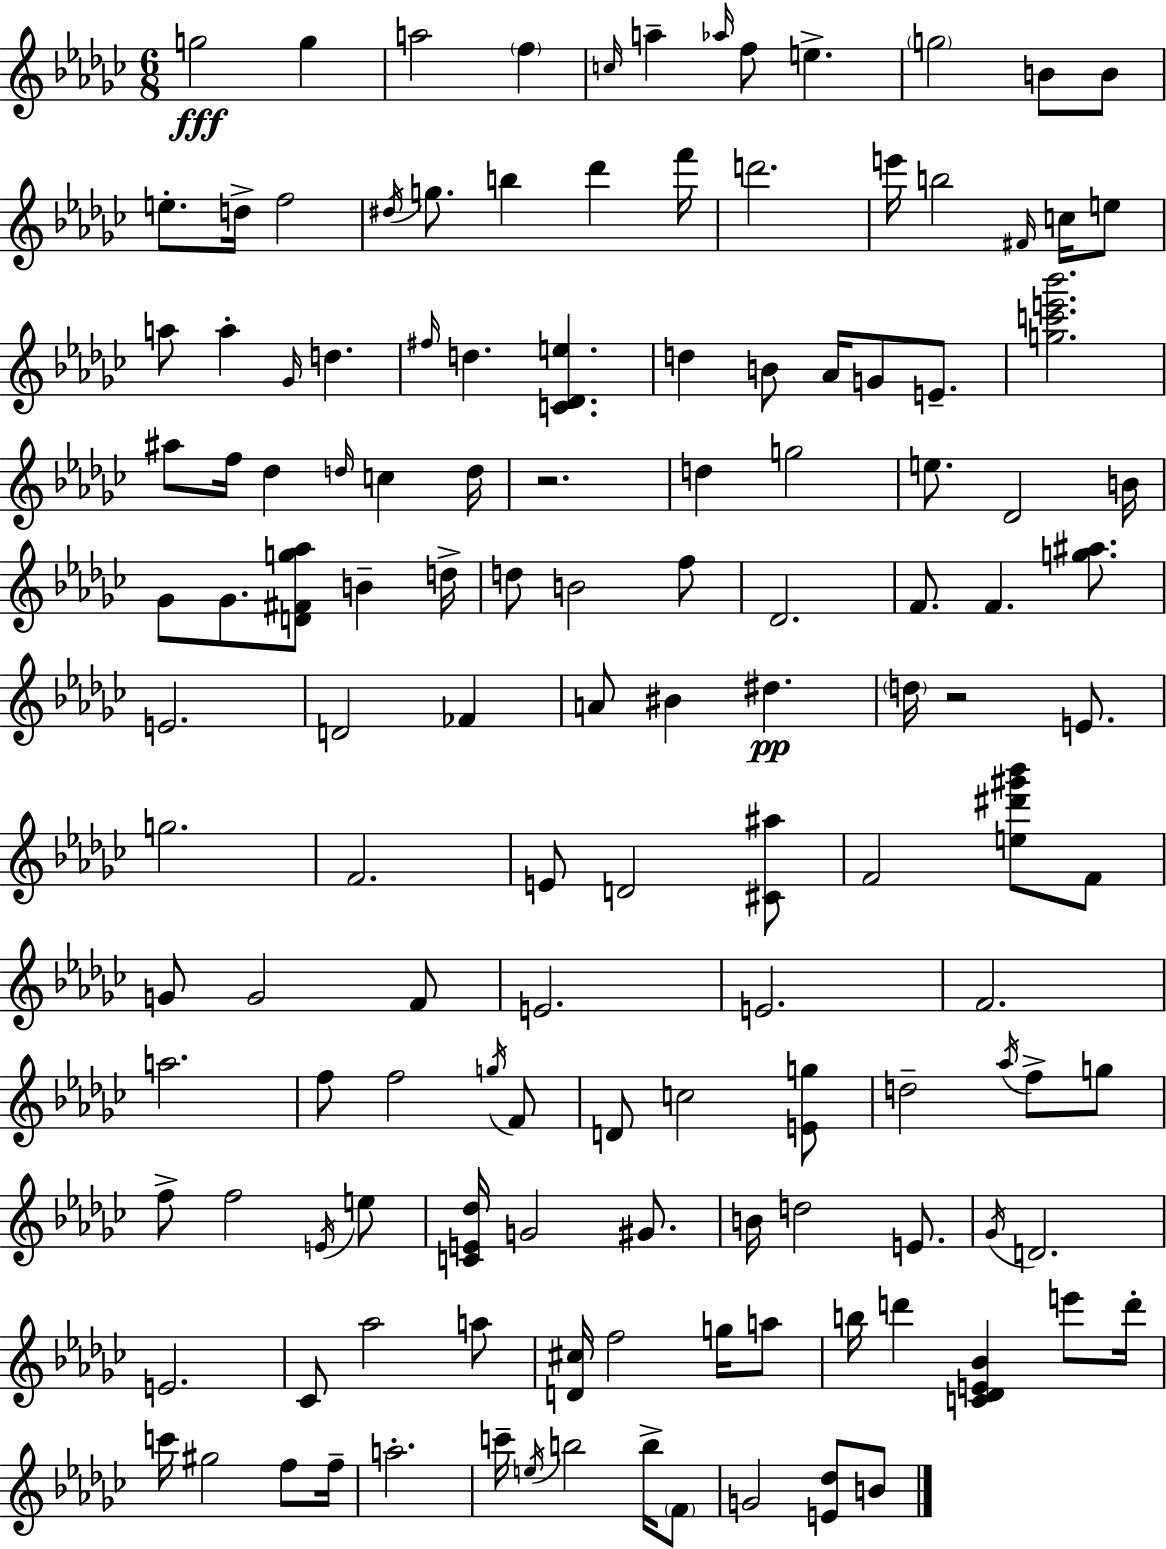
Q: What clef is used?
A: treble